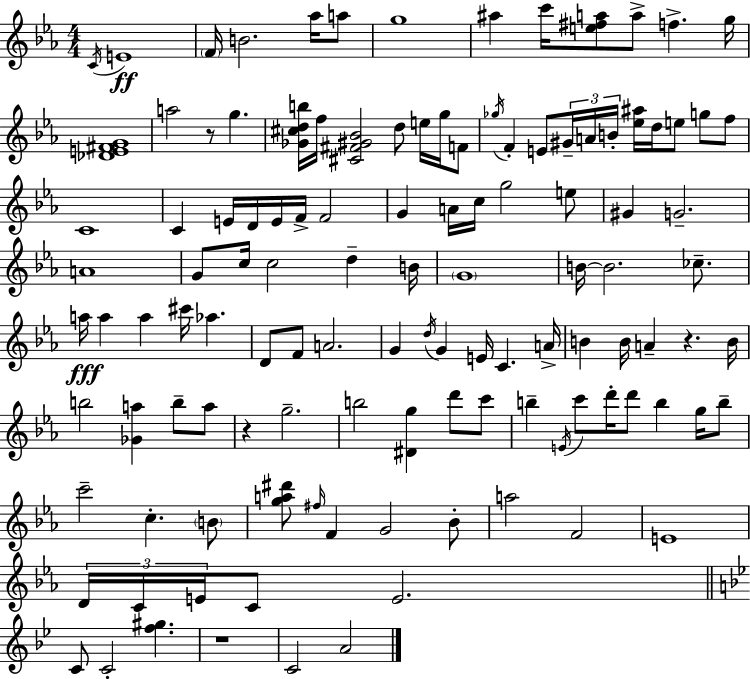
{
  \clef treble
  \numericTimeSignature
  \time 4/4
  \key c \minor
  \acciaccatura { c'16 }\ff e'1 | \parenthesize f'16 b'2. aes''16 a''8 | g''1 | ais''4 c'''16 <e'' fis'' a''>8 a''8-> f''4.-> g''16 | \break <des' e' fis' g'>1 | a''2 r8 g''4. | <ges' cis'' d'' b''>16 f''16 <cis' fis' gis' bes'>2 d''8 e''16 g''16 f'8 | \acciaccatura { ges''16 } f'4-. e'8 \tuplet 3/2 { gis'16-- a'16 b'16-. } <ees'' ais''>16 d''16 e''8 g''8 f''8 | \break c'1 | c'4 e'16 d'16 e'16 f'16-> f'2 | g'4 a'16 c''16 g''2 e''8 | gis'4 g'2.-- | \break a'1 | g'8 c''16 c''2 d''4-- b'16 | \parenthesize g'1 | b'16~ b'2. ces''8.-- | \break a''16\fff a''4 a''4 cis'''16 aes''4. | d'8 f'8 a'2. | g'4 \acciaccatura { d''16 } g'4 e'16 c'4. a'16-> | b'4 b'16 a'4-- r4. b'16 | \break b''2 <ges' a''>4 b''8-- a''8 | r4 g''2.-- | b''2 <dis' g''>4 d'''8 c'''8 | b''4-- \acciaccatura { e'16 } c'''8 d'''16-. d'''8 b''4 g''16 b''8-- | \break c'''2-- c''4.-. \parenthesize b'8 | <g'' a'' dis'''>8 \grace { fis''16 } f'4 g'2 bes'8-. | a''2 f'2 | e'1 | \break \tuplet 3/2 { d'16 c'16 e'16 } c'8 e'2. | \bar "||" \break \key bes \major c'8 c'2-. <f'' gis''>4. | r1 | c'2 a'2 | \bar "|."
}